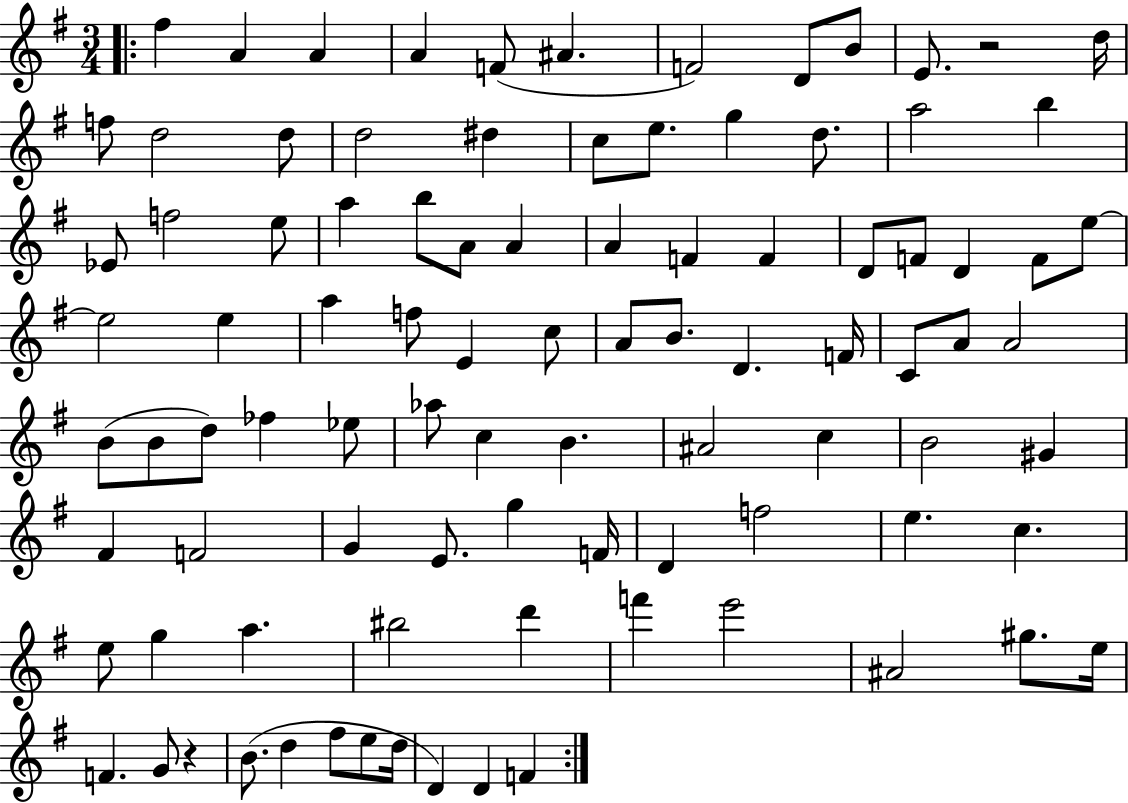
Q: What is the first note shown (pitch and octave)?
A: F#5